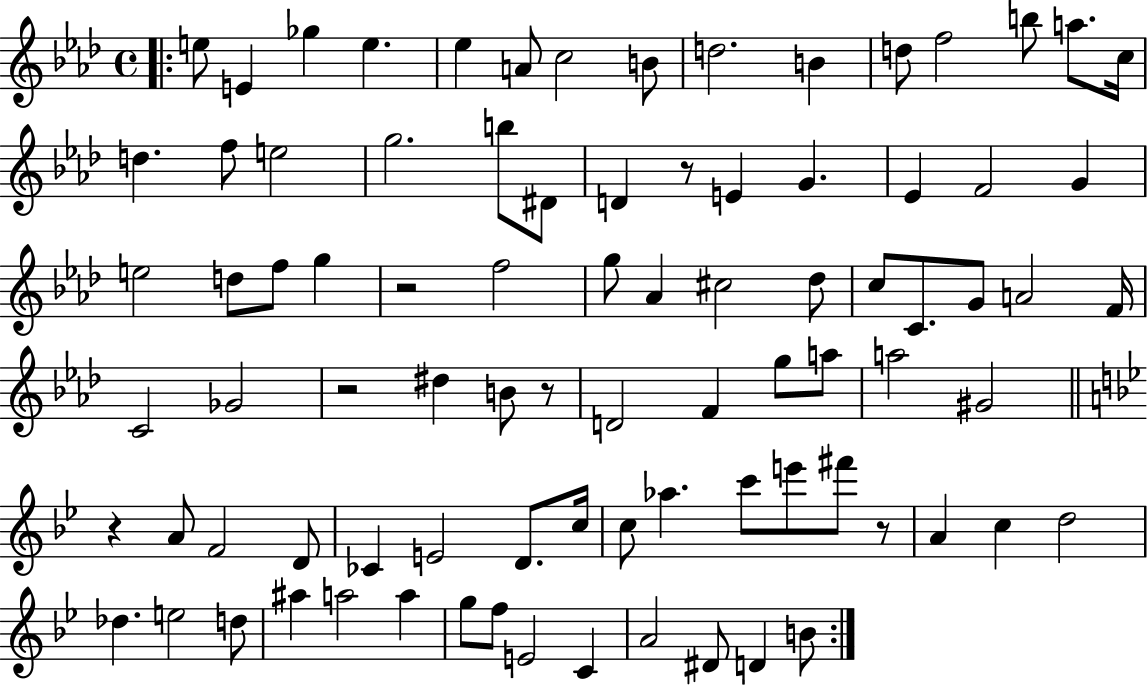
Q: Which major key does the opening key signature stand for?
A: Ab major